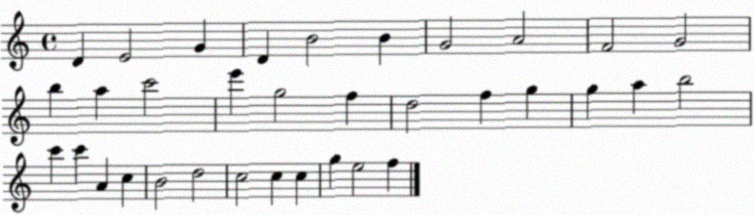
X:1
T:
M:C
L:1/8
K:C
D2 E4 G2 | D2 B4 B2 | G4 A4 | F4 G4 |
b2 a2 c'4 | e'2 g4 f2 | d4 f2 g2 | g2 a2 b4 |
c'2 c'2 A2 c2 | B4 d4 | c4 c2 c2 | g2 e4 f2 |]